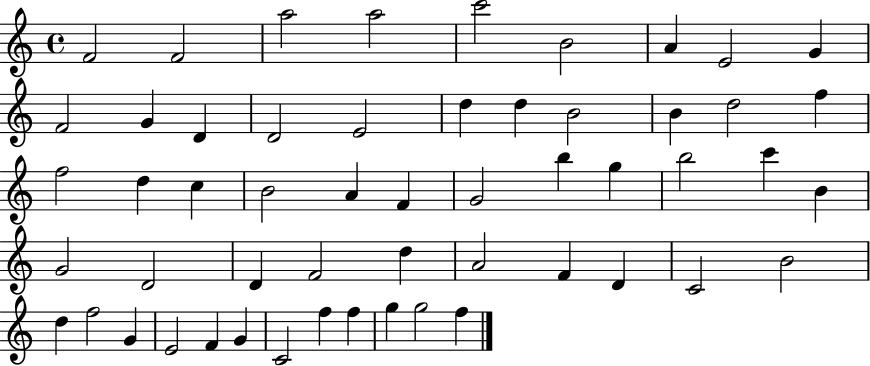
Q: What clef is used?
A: treble